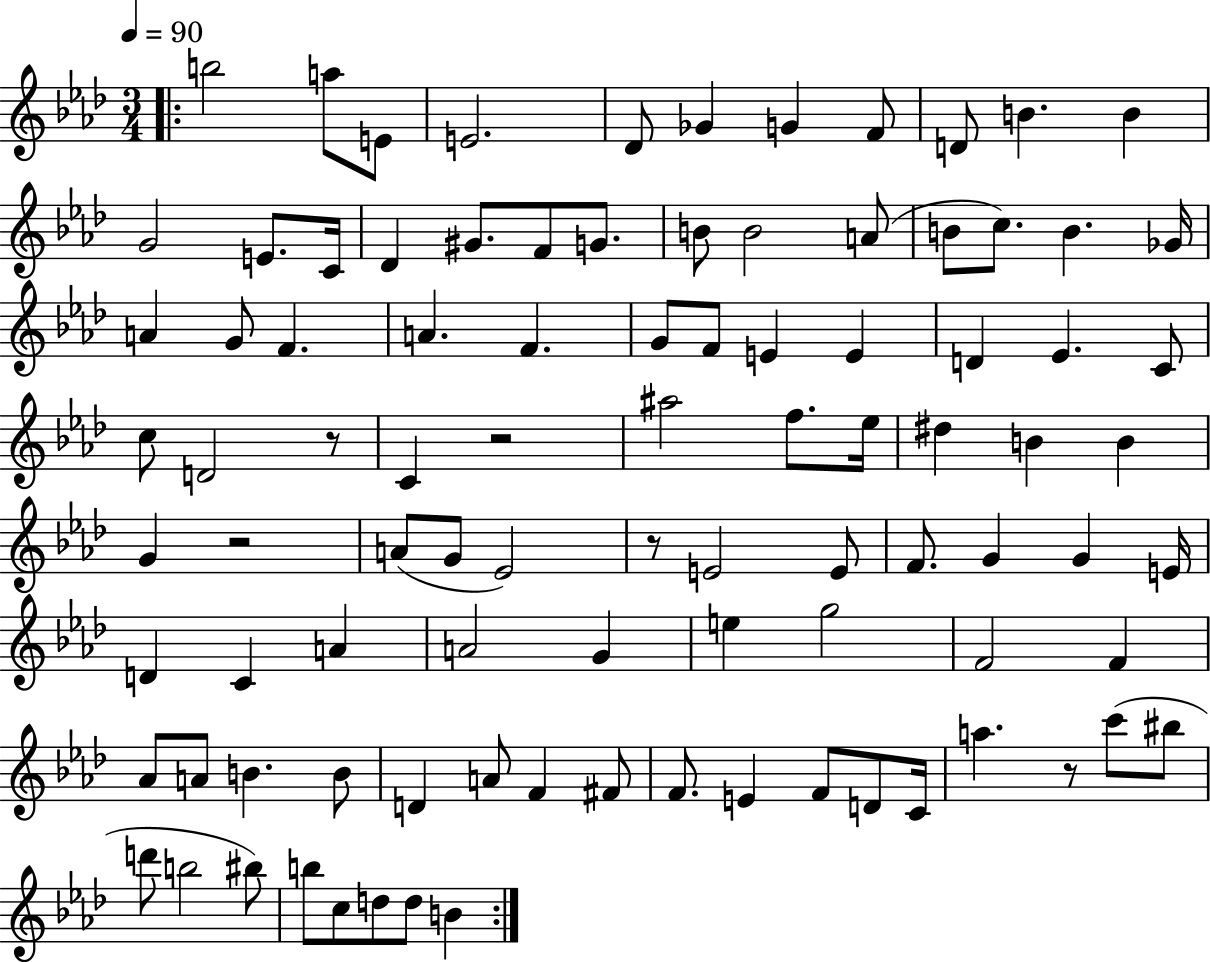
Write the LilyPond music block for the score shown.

{
  \clef treble
  \numericTimeSignature
  \time 3/4
  \key aes \major
  \tempo 4 = 90
  \repeat volta 2 { \bar ".|:" b''2 a''8 e'8 | e'2. | des'8 ges'4 g'4 f'8 | d'8 b'4. b'4 | \break g'2 e'8. c'16 | des'4 gis'8. f'8 g'8. | b'8 b'2 a'8( | b'8 c''8.) b'4. ges'16 | \break a'4 g'8 f'4. | a'4. f'4. | g'8 f'8 e'4 e'4 | d'4 ees'4. c'8 | \break c''8 d'2 r8 | c'4 r2 | ais''2 f''8. ees''16 | dis''4 b'4 b'4 | \break g'4 r2 | a'8( g'8 ees'2) | r8 e'2 e'8 | f'8. g'4 g'4 e'16 | \break d'4 c'4 a'4 | a'2 g'4 | e''4 g''2 | f'2 f'4 | \break aes'8 a'8 b'4. b'8 | d'4 a'8 f'4 fis'8 | f'8. e'4 f'8 d'8 c'16 | a''4. r8 c'''8( bis''8 | \break d'''8 b''2 bis''8) | b''8 c''8 d''8 d''8 b'4 | }
}